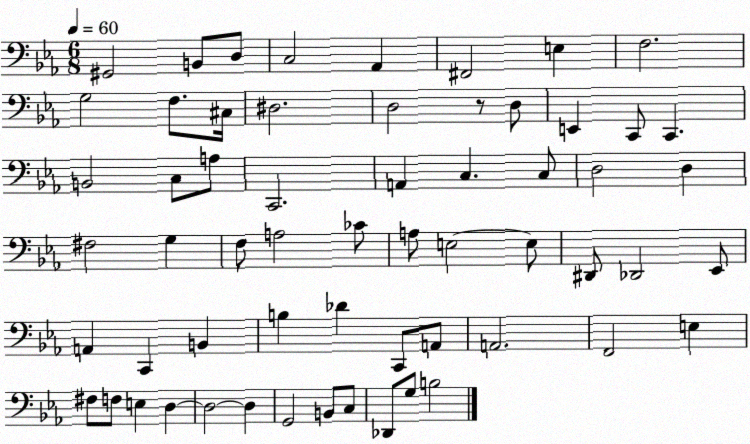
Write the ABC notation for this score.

X:1
T:
M:6/8
L:1/8
Q:1/4=60
K:Eb clef=bass
^G,,4 =B,, D, | C,4 A,,2 | ^F,,4 =E,2 | F,6 |
G,4 F,3/2 ^C,/2 | ^D,6 | D,4 z D, | =E,,2 C,, C,,3 |
=B,,4 C, =A, | C,,6 | =A,,2 C,3 C, | D,4 D,2 |
^F,4 G,2 | F, =A,4 _C | =A, =E,4- =E, | ^D,, _D,,4 E,, |
=A,,2 C,,2 =B,,2 | =B,2 _D2 C,, =A,, | =A,,6 | F,,4 =E,2 |
^F, =F, =E,2 D,2- | D,4- D,2 | G,,4 =B,, C, | _D,, G, =B,4 |]